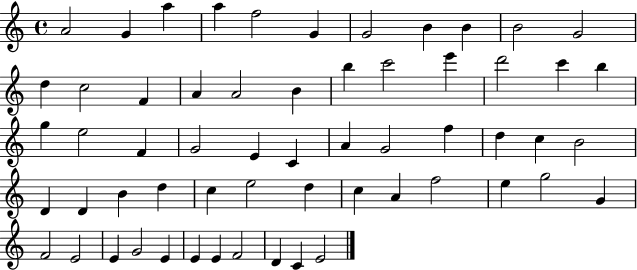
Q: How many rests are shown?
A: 0